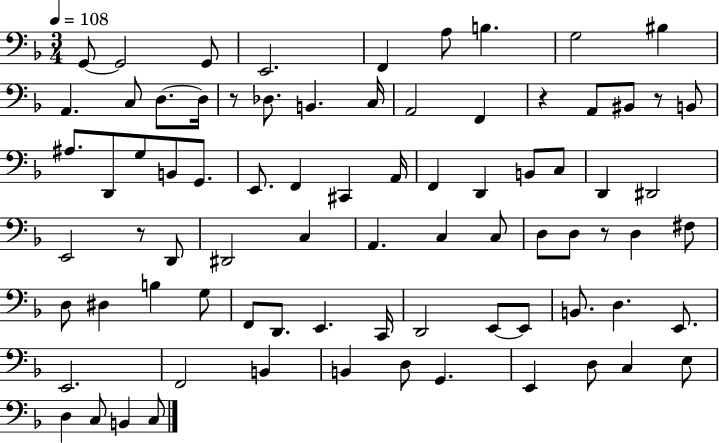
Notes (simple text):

G2/e G2/h G2/e E2/h. F2/q A3/e B3/q. G3/h B#3/q A2/q. C3/e D3/e. D3/s R/e Db3/e. B2/q. C3/s A2/h F2/q R/q A2/e B#2/e R/e B2/e A#3/e. D2/e G3/e B2/e G2/e. E2/e. F2/q C#2/q A2/s F2/q D2/q B2/e C3/e D2/q D#2/h E2/h R/e D2/e D#2/h C3/q A2/q. C3/q C3/e D3/e D3/e R/e D3/q F#3/e D3/e D#3/q B3/q G3/e F2/e D2/e. E2/q. C2/s D2/h E2/e E2/e B2/e. D3/q. E2/e. E2/h. F2/h B2/q B2/q D3/e G2/q. E2/q D3/e C3/q E3/e D3/q C3/e B2/q C3/e